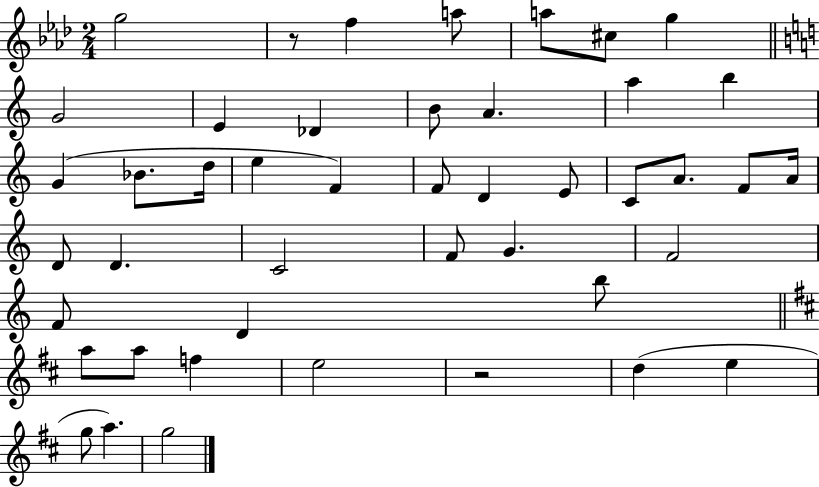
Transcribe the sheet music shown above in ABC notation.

X:1
T:
M:2/4
L:1/8
K:Ab
g4 | z f2 =a | =a ^c g2 ||
K:C
G4 | E2 _D2 | B A3 | a2 b2 |
(G2 _B3/2 d/2 | e2 F2) | F D2 E | C A3/2 F A/2 |
D D3 | C4 | F G3 | F4 |
F D2 b ||
K:D
a a =f2 | e4 | z4 | (d2 e2 |
g a3) | g4 |]